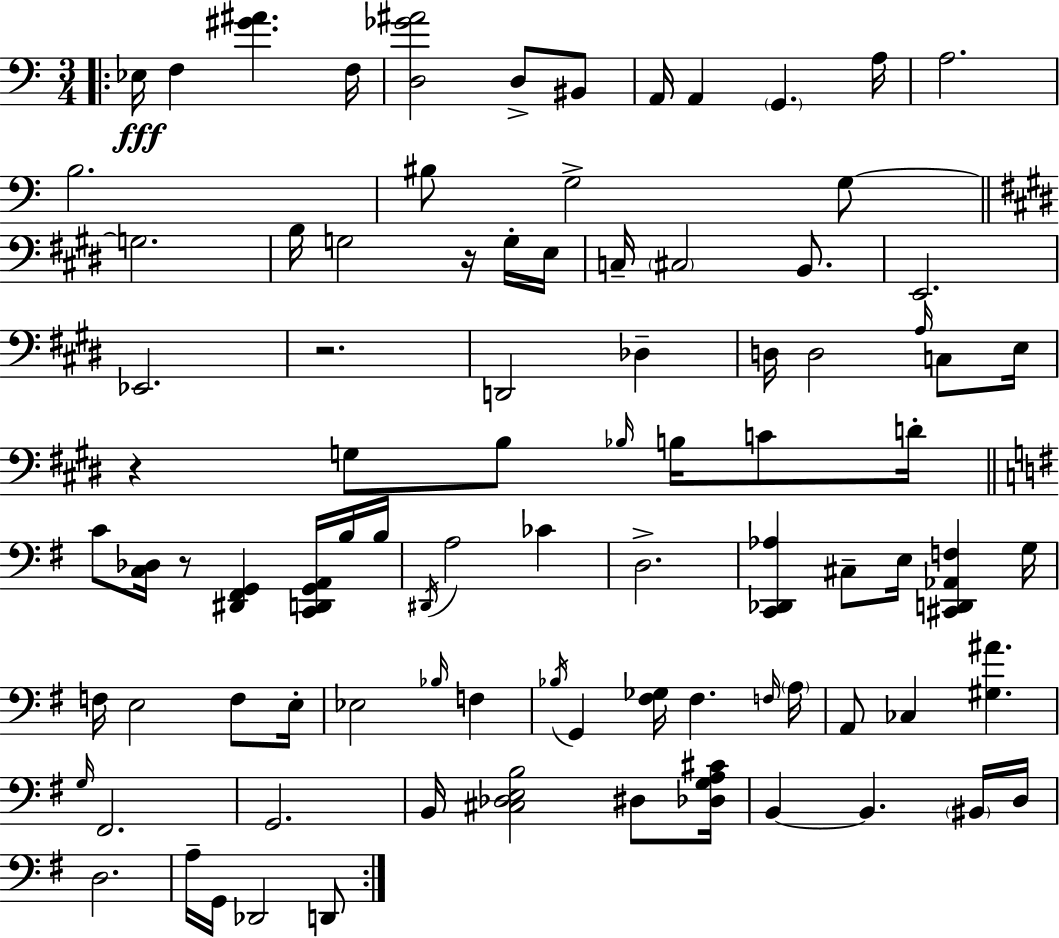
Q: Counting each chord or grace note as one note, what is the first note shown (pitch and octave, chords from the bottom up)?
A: Eb3